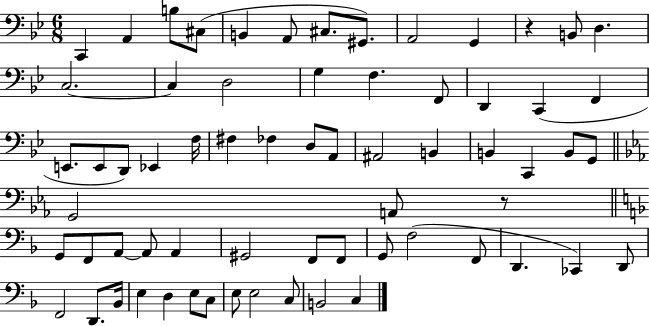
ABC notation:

X:1
T:
M:6/8
L:1/8
K:Bb clef=bass
C,,2 A,,2 =B, (^C, | =B,,2 A,, ^C,3/2 ^G,,3/2) | A,,4 G,,2 | z2 =B,, D,3 |
C,6- | C,2 D,4 | G,2 F,3 F,, | D,,2 (C,,2 F,,2 |
=E,,3/2 =E,, D,,) _E,,2 F,/2 | ^F,2 _F,2 D, A,, | ^A,,4 =B,,2 | =B,,2 C,,2 =B,, G,, ||
K:Eb clef=bass
G,,4 =A,, z ||
K:Dm clef=bass
G,, F,, A,,- A,, A,,2 | ^G,,4 F,, F,, | G,, (F,4 F,, | D,,3 _C,,2) D,, |
F,,4 D,,3/2 B,,/2 | E,2 D,2 E, C, | E, E,4 C, | =B,,4 C,2 |]